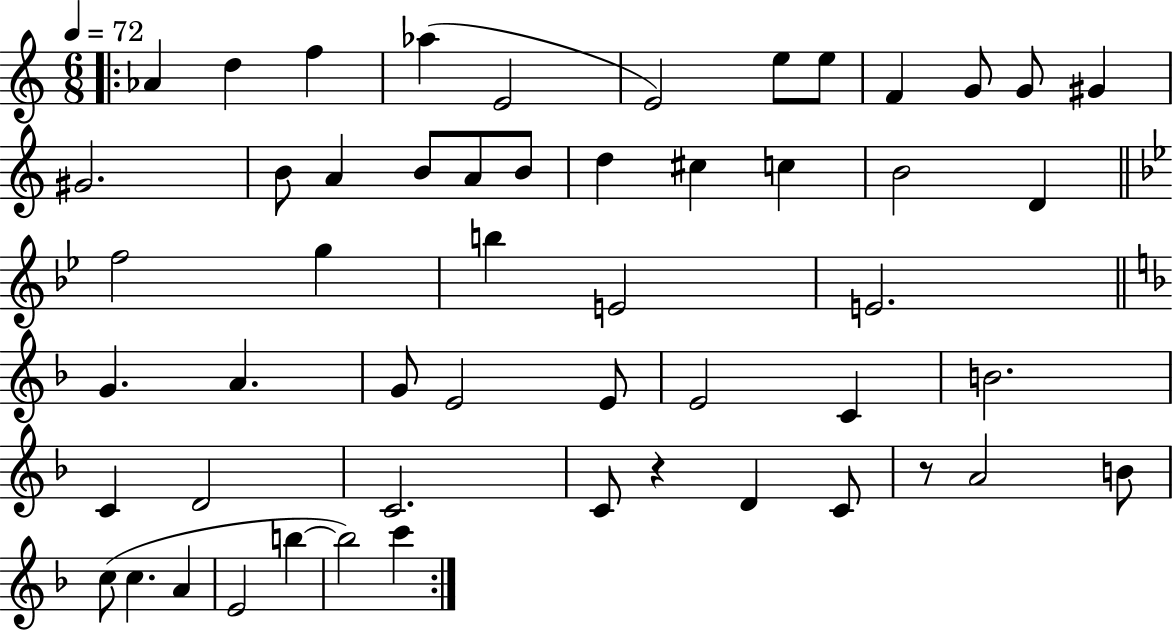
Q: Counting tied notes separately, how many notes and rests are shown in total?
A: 53